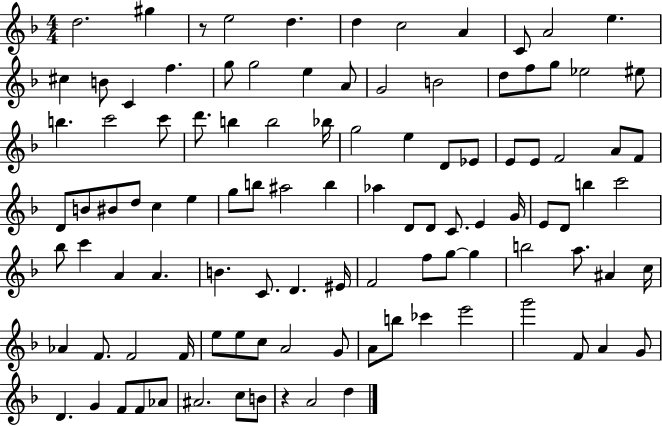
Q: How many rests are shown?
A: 2